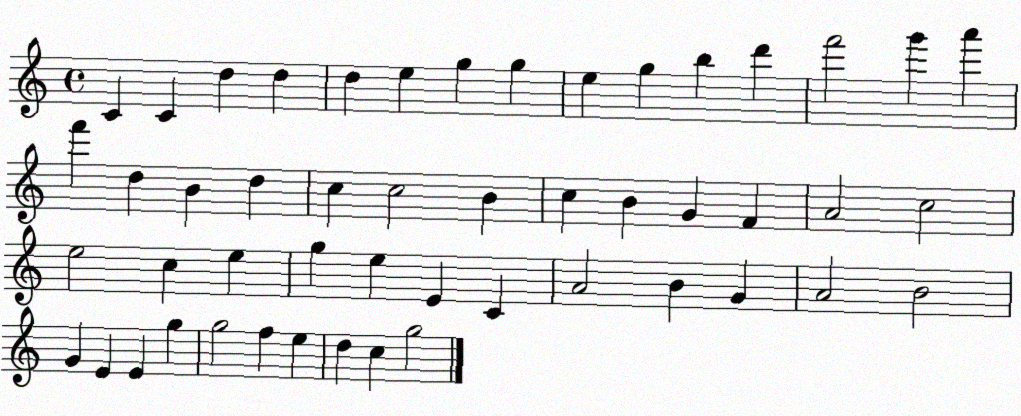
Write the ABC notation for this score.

X:1
T:
M:C
L:1/8
K:C
C2 C2 d2 d2 | d2 e2 g2 g2 | e2 g2 b2 d'2 | f'4 g'2 a'2 |
f'2 d2 B2 d2 | c2 c4 B2 | c2 B2 G2 F2 | A4 c4 |
e4 c2 e2 | g2 e2 E2 C2 | A4 B2 G2 | A4 B4 |
G2 E2 E2 g2 | g4 f2 e2 | d2 c2 g4 |]